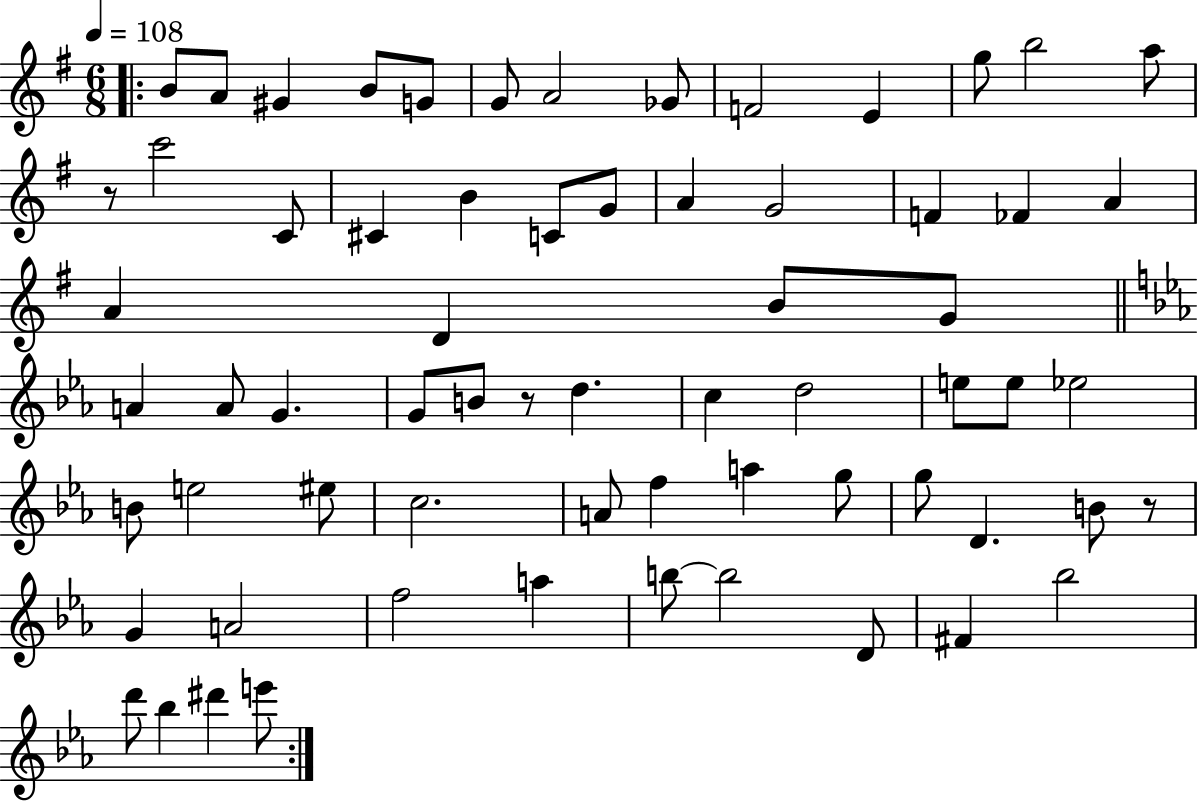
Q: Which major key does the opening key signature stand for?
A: G major